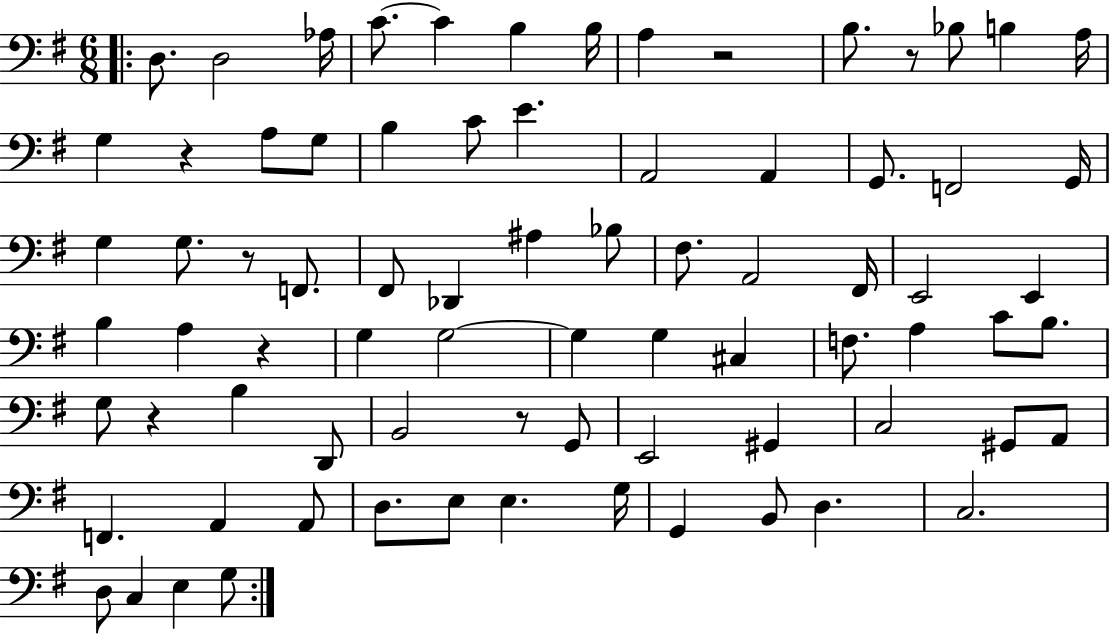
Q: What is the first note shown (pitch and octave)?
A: D3